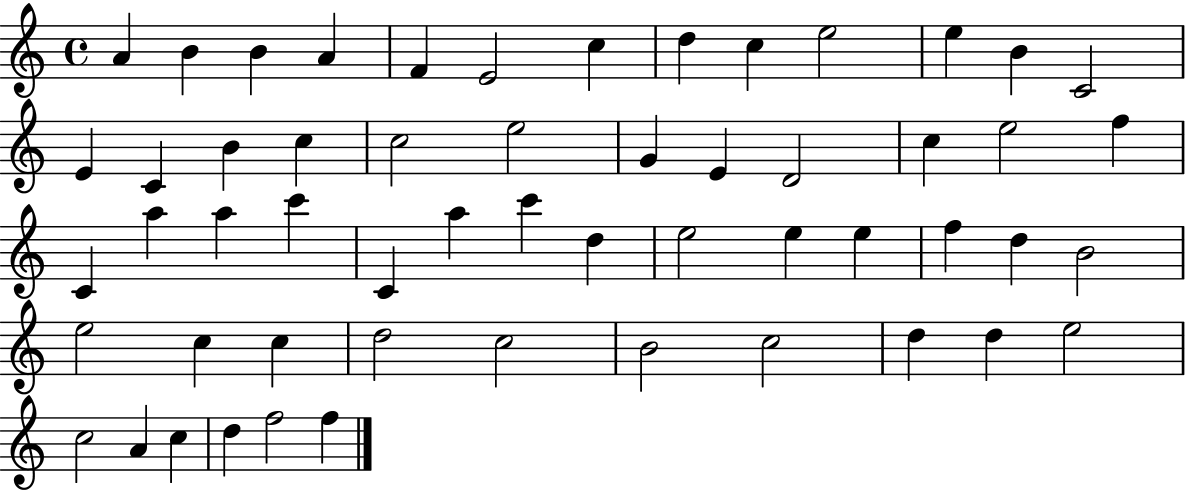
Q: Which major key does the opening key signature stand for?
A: C major